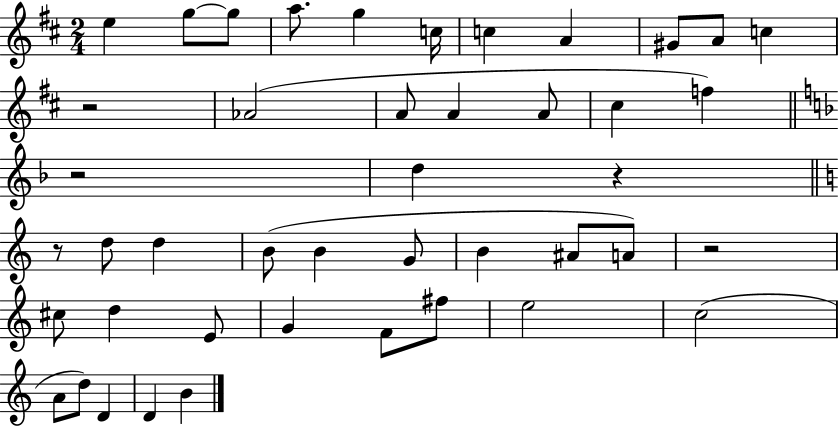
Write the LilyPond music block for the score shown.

{
  \clef treble
  \numericTimeSignature
  \time 2/4
  \key d \major
  e''4 g''8~ g''8 | a''8. g''4 c''16 | c''4 a'4 | gis'8 a'8 c''4 | \break r2 | aes'2( | a'8 a'4 a'8 | cis''4 f''4) | \break \bar "||" \break \key f \major r2 | d''4 r4 | \bar "||" \break \key c \major r8 d''8 d''4 | b'8( b'4 g'8 | b'4 ais'8 a'8) | r2 | \break cis''8 d''4 e'8 | g'4 f'8 fis''8 | e''2 | c''2( | \break a'8 d''8) d'4 | d'4 b'4 | \bar "|."
}